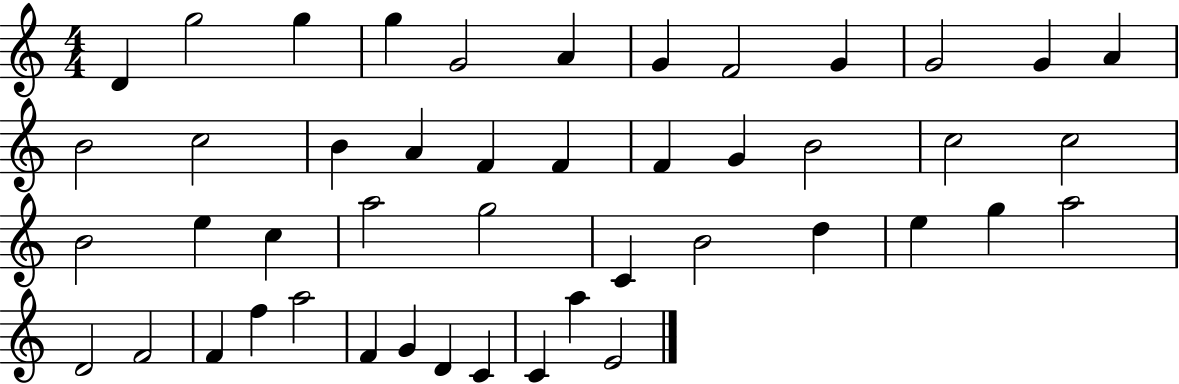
D4/q G5/h G5/q G5/q G4/h A4/q G4/q F4/h G4/q G4/h G4/q A4/q B4/h C5/h B4/q A4/q F4/q F4/q F4/q G4/q B4/h C5/h C5/h B4/h E5/q C5/q A5/h G5/h C4/q B4/h D5/q E5/q G5/q A5/h D4/h F4/h F4/q F5/q A5/h F4/q G4/q D4/q C4/q C4/q A5/q E4/h